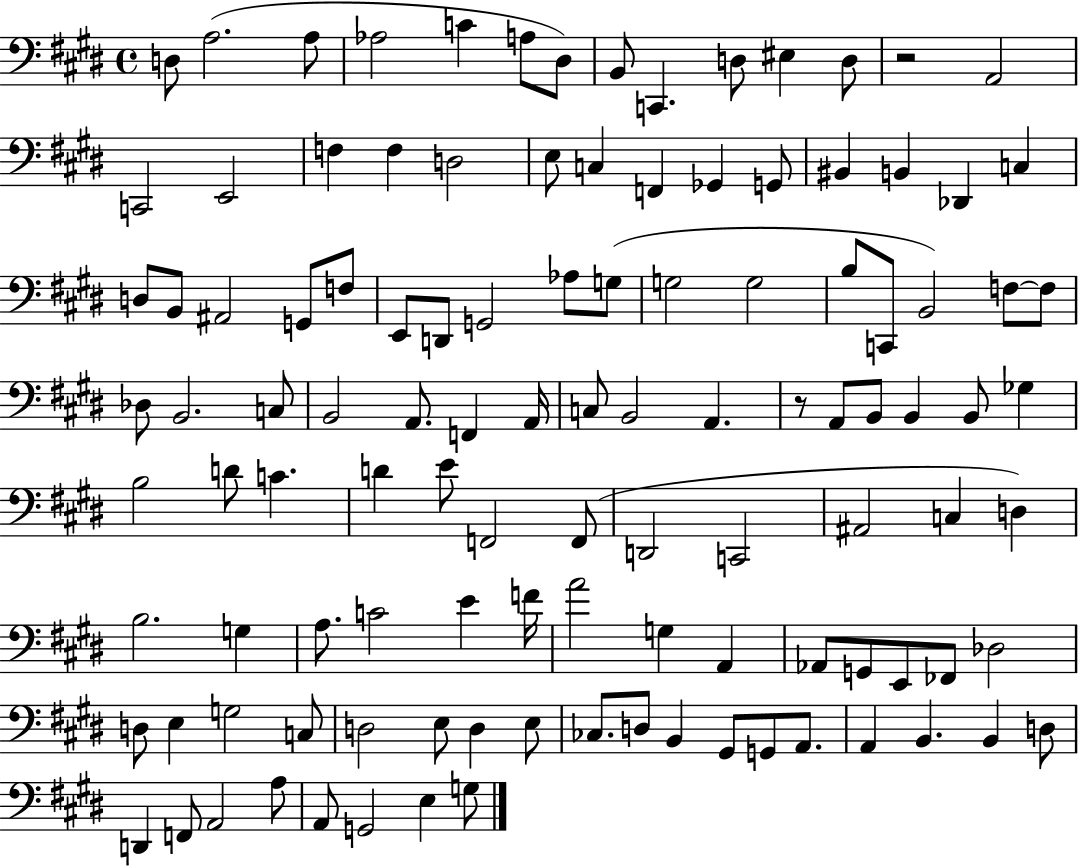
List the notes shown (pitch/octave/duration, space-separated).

D3/e A3/h. A3/e Ab3/h C4/q A3/e D#3/e B2/e C2/q. D3/e E#3/q D3/e R/h A2/h C2/h E2/h F3/q F3/q D3/h E3/e C3/q F2/q Gb2/q G2/e B#2/q B2/q Db2/q C3/q D3/e B2/e A#2/h G2/e F3/e E2/e D2/e G2/h Ab3/e G3/e G3/h G3/h B3/e C2/e B2/h F3/e F3/e Db3/e B2/h. C3/e B2/h A2/e. F2/q A2/s C3/e B2/h A2/q. R/e A2/e B2/e B2/q B2/e Gb3/q B3/h D4/e C4/q. D4/q E4/e F2/h F2/e D2/h C2/h A#2/h C3/q D3/q B3/h. G3/q A3/e. C4/h E4/q F4/s A4/h G3/q A2/q Ab2/e G2/e E2/e Fb2/e Db3/h D3/e E3/q G3/h C3/e D3/h E3/e D3/q E3/e Cb3/e. D3/e B2/q G#2/e G2/e A2/e. A2/q B2/q. B2/q D3/e D2/q F2/e A2/h A3/e A2/e G2/h E3/q G3/e